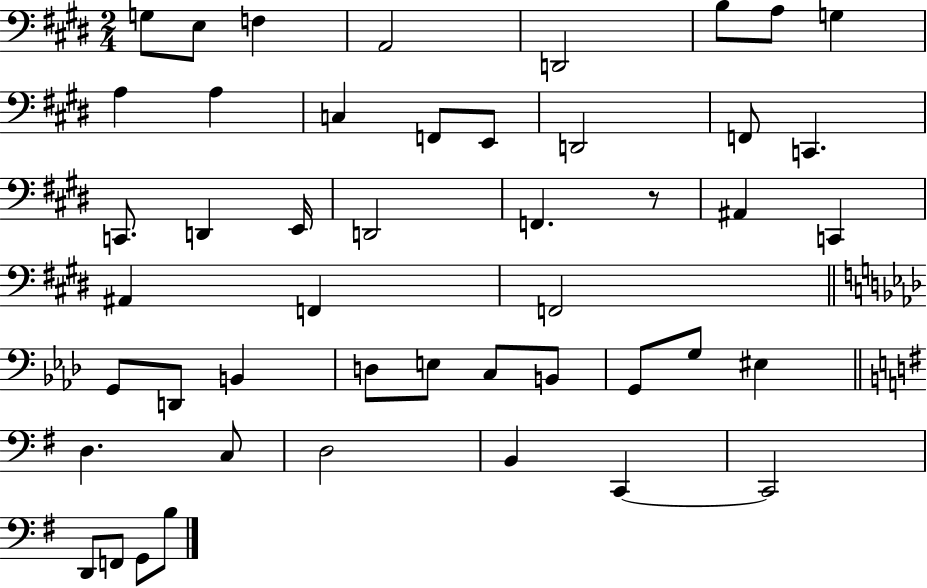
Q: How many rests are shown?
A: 1